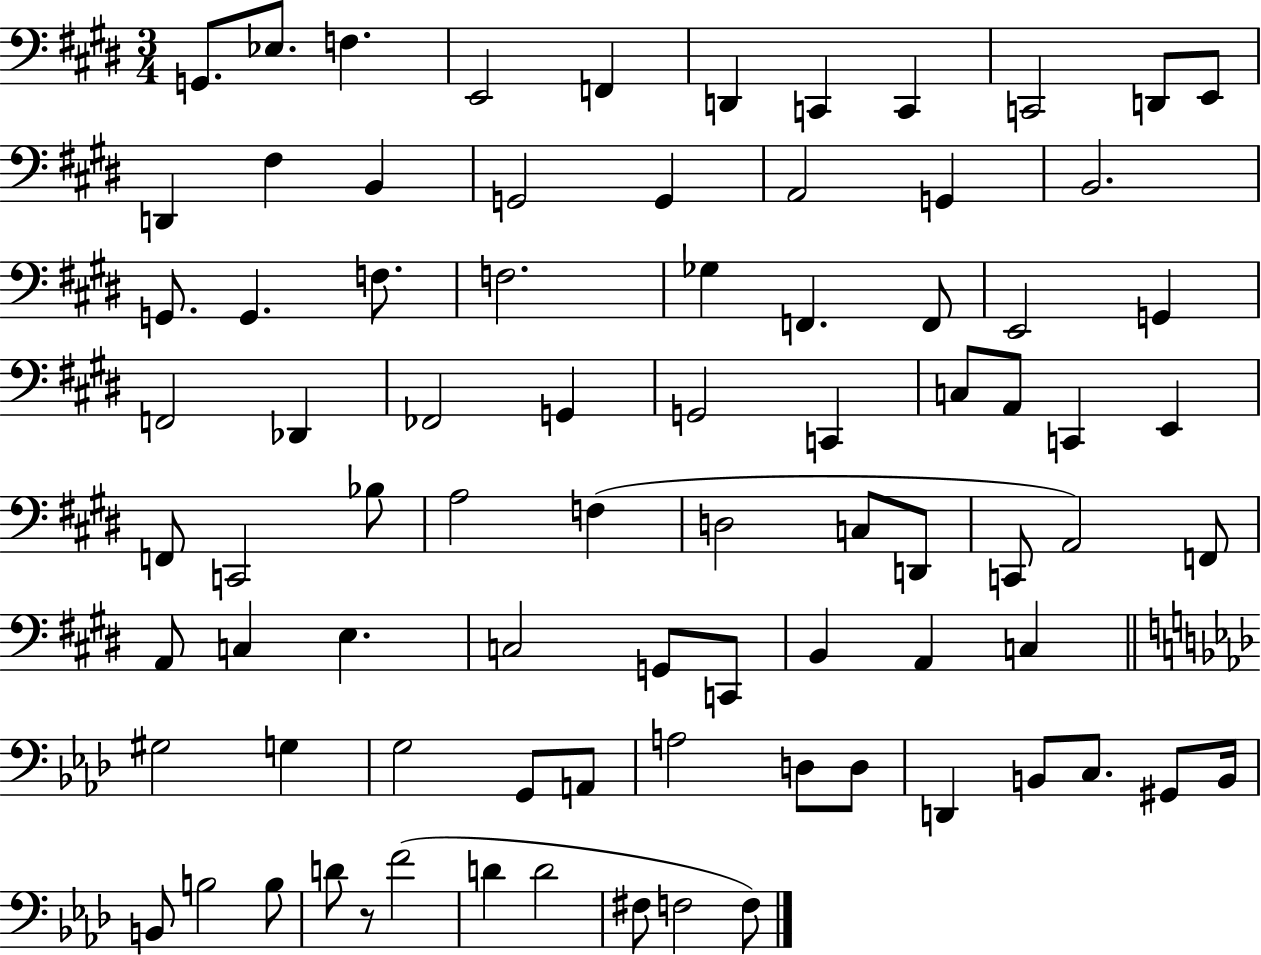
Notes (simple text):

G2/e. Eb3/e. F3/q. E2/h F2/q D2/q C2/q C2/q C2/h D2/e E2/e D2/q F#3/q B2/q G2/h G2/q A2/h G2/q B2/h. G2/e. G2/q. F3/e. F3/h. Gb3/q F2/q. F2/e E2/h G2/q F2/h Db2/q Fb2/h G2/q G2/h C2/q C3/e A2/e C2/q E2/q F2/e C2/h Bb3/e A3/h F3/q D3/h C3/e D2/e C2/e A2/h F2/e A2/e C3/q E3/q. C3/h G2/e C2/e B2/q A2/q C3/q G#3/h G3/q G3/h G2/e A2/e A3/h D3/e D3/e D2/q B2/e C3/e. G#2/e B2/s B2/e B3/h B3/e D4/e R/e F4/h D4/q D4/h F#3/e F3/h F3/e